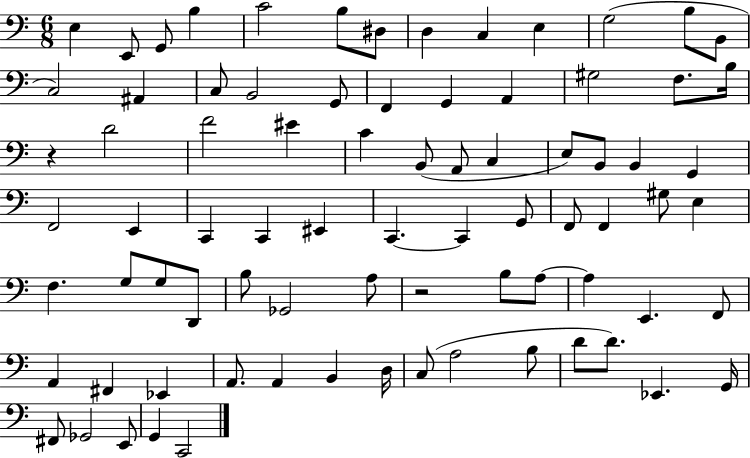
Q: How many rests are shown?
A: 2